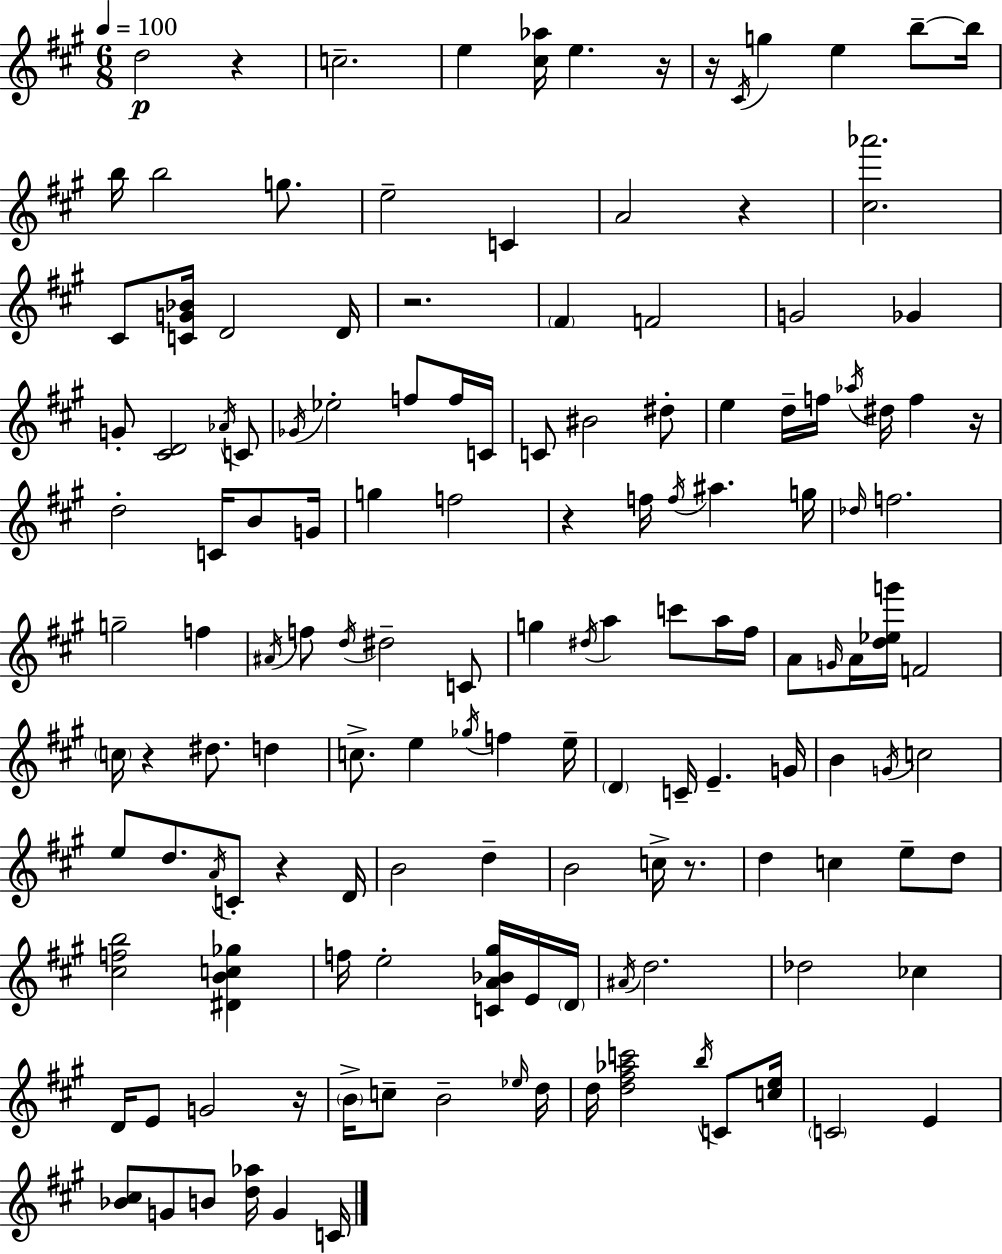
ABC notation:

X:1
T:
M:6/8
L:1/8
Q:1/4=100
K:A
!p!d4 z2 | !tenuto!=c6 | e2 [c_a]/2 e3 z/2 | z/2 {/C/2} =g2 e2 !tenuto!b- b/2 |
b/2 b4 =g3/2 | !tenuto!e4 =C2 | A4 z2 | [c_a']6 |
C [=C=G_B]/2 D4 D/2 | z6 | F2 =F4 | =G4 _G2 |
.=G [CD]4 {/_A/2} =C | {/_G/2} ._e4 =f =f/2 =C/2 | =C ^B4 .^d | e2 !tenuto!d/2 =f/2 {/_a/2} ^d/2 =f2 z/2 |
.d4 =C/2 B =G/2 | =g2 =f4 | z2 =f/2 {/=f/2} ^a3 =g/2 | {_d/2} =f6 |
!tenuto!=g4 =f2 | {/^A/2} =f {/d/2} !tenuto!^d4 =C | =g2 {/^d/2} a2 =c' a/2 f/2 | A {=G/2} A/2 [d_e=g']/2 =F4 |
=c/2 z2 ^d3/2 =d2 | !accent!=c3/2 e2 {/_g/2} =f2 !tenuto!e/2 | D2 !tenuto!=C/2 !tenuto!E3 =G/2 | B2 {/=G/2} =c4 |
e d3/2 {/A/2} .=C z2 D/2 | B4 !tenuto!d2 | B4 !accent!=c/2 z3/2 | d2 =c2 !tenuto!e d |
[c=fb]4 [^DB=c_g]2 | =f/2 .e4 [=CA_Bg]/2 E/2 D/2 | {/^A/2} d6 | _d4 _c2 |
D/2 E =G4 z/2 | !accent!B/2 !tenuto!=c !tenuto!B4 {_e/2} d/2 | d/2 [df_a=c']4 {/b/2} =C [=ce]/2 | =C4 E2 |
[_Bc] =G =B [d_a]/2 =G2 =C/2 |]